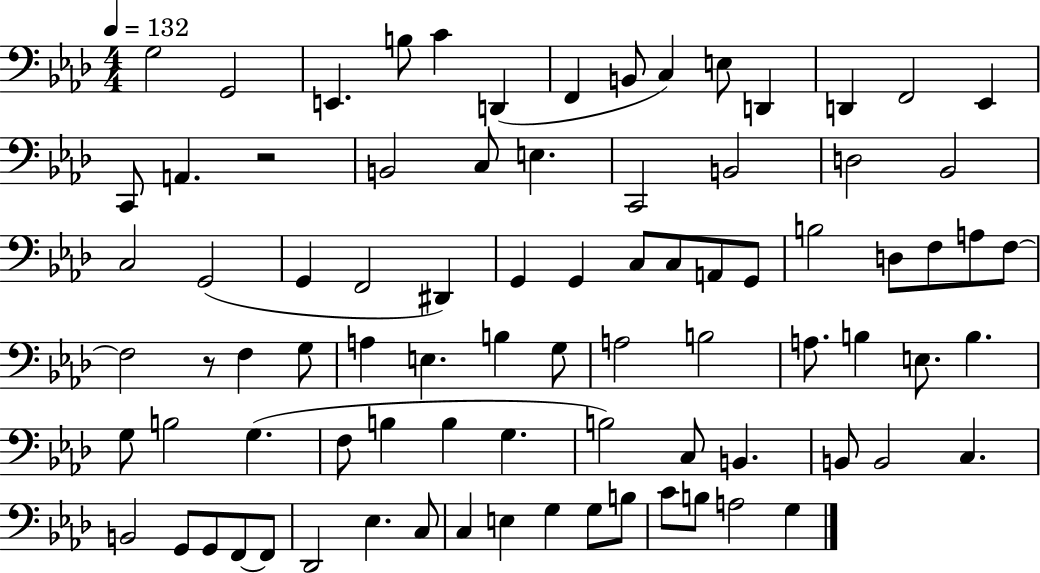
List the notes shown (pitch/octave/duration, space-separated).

G3/h G2/h E2/q. B3/e C4/q D2/q F2/q B2/e C3/q E3/e D2/q D2/q F2/h Eb2/q C2/e A2/q. R/h B2/h C3/e E3/q. C2/h B2/h D3/h Bb2/h C3/h G2/h G2/q F2/h D#2/q G2/q G2/q C3/e C3/e A2/e G2/e B3/h D3/e F3/e A3/e F3/e F3/h R/e F3/q G3/e A3/q E3/q. B3/q G3/e A3/h B3/h A3/e. B3/q E3/e. B3/q. G3/e B3/h G3/q. F3/e B3/q B3/q G3/q. B3/h C3/e B2/q. B2/e B2/h C3/q. B2/h G2/e G2/e F2/e F2/e Db2/h Eb3/q. C3/e C3/q E3/q G3/q G3/e B3/e C4/e B3/e A3/h G3/q